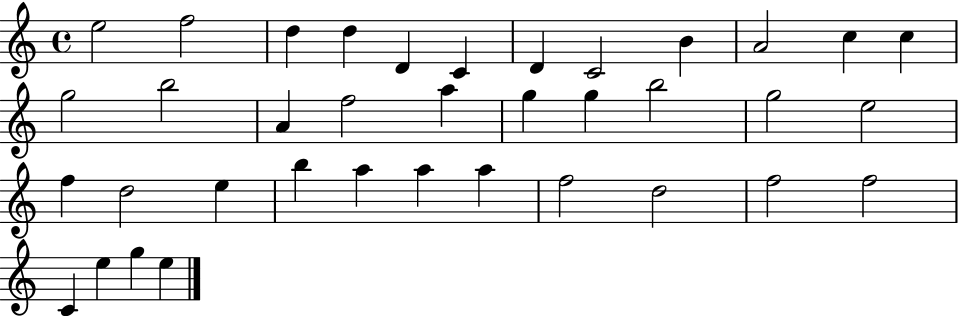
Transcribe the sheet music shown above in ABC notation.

X:1
T:
M:C
L:1/8
K:C
e4 f4 | d2 d2 D2 C2 | D2 C4 B2 | A4 c2 c2 |
g4 b4 | A2 f4 a2 | g2 g2 b4 | g4 e4 |
f2 d4 e2 | b2 a2 a2 a2 | f4 d4 | f4 f4 |
C2 e2 g2 e2 |]